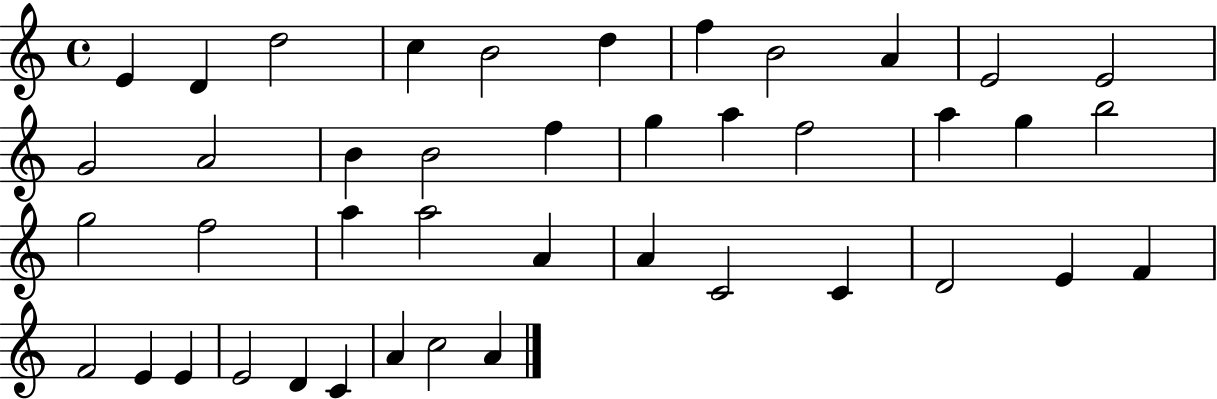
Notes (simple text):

E4/q D4/q D5/h C5/q B4/h D5/q F5/q B4/h A4/q E4/h E4/h G4/h A4/h B4/q B4/h F5/q G5/q A5/q F5/h A5/q G5/q B5/h G5/h F5/h A5/q A5/h A4/q A4/q C4/h C4/q D4/h E4/q F4/q F4/h E4/q E4/q E4/h D4/q C4/q A4/q C5/h A4/q